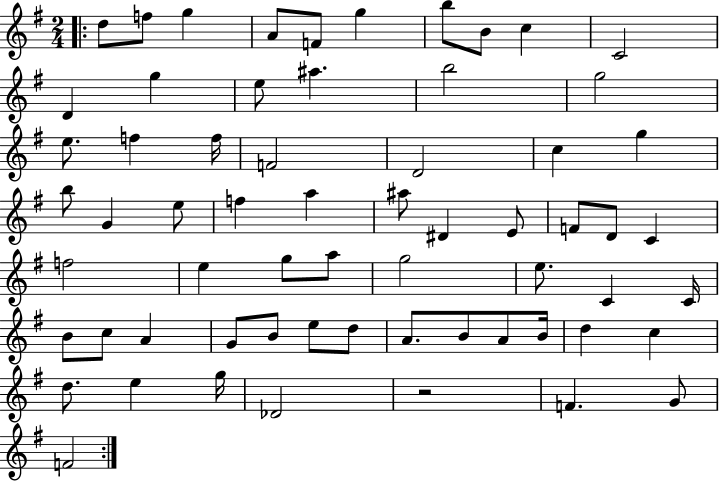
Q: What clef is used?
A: treble